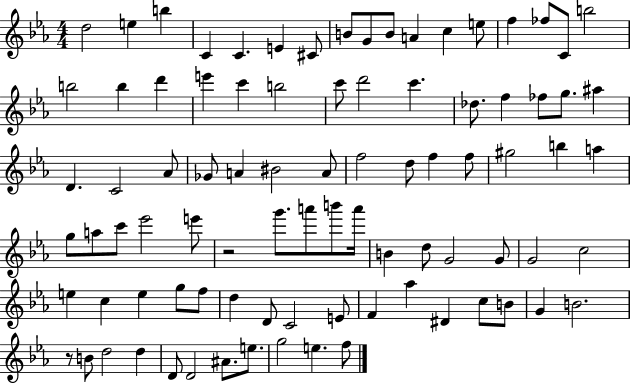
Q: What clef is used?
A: treble